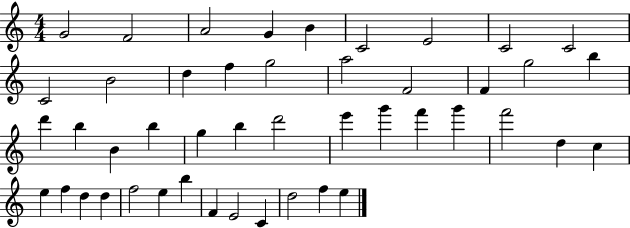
G4/h F4/h A4/h G4/q B4/q C4/h E4/h C4/h C4/h C4/h B4/h D5/q F5/q G5/h A5/h F4/h F4/q G5/h B5/q D6/q B5/q B4/q B5/q G5/q B5/q D6/h E6/q G6/q F6/q G6/q F6/h D5/q C5/q E5/q F5/q D5/q D5/q F5/h E5/q B5/q F4/q E4/h C4/q D5/h F5/q E5/q